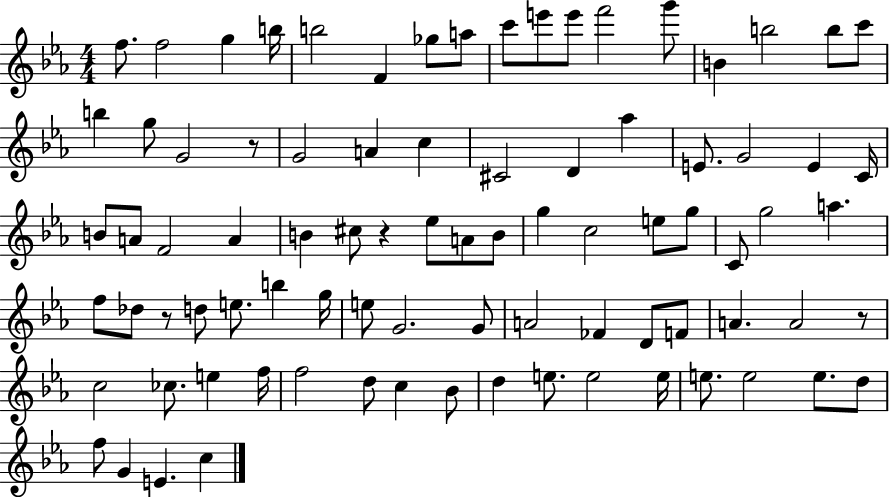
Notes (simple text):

F5/e. F5/h G5/q B5/s B5/h F4/q Gb5/e A5/e C6/e E6/e E6/e F6/h G6/e B4/q B5/h B5/e C6/e B5/q G5/e G4/h R/e G4/h A4/q C5/q C#4/h D4/q Ab5/q E4/e. G4/h E4/q C4/s B4/e A4/e F4/h A4/q B4/q C#5/e R/q Eb5/e A4/e B4/e G5/q C5/h E5/e G5/e C4/e G5/h A5/q. F5/e Db5/e R/e D5/e E5/e. B5/q G5/s E5/e G4/h. G4/e A4/h Fb4/q D4/e F4/e A4/q. A4/h R/e C5/h Cb5/e. E5/q F5/s F5/h D5/e C5/q Bb4/e D5/q E5/e. E5/h E5/s E5/e. E5/h E5/e. D5/e F5/e G4/q E4/q. C5/q